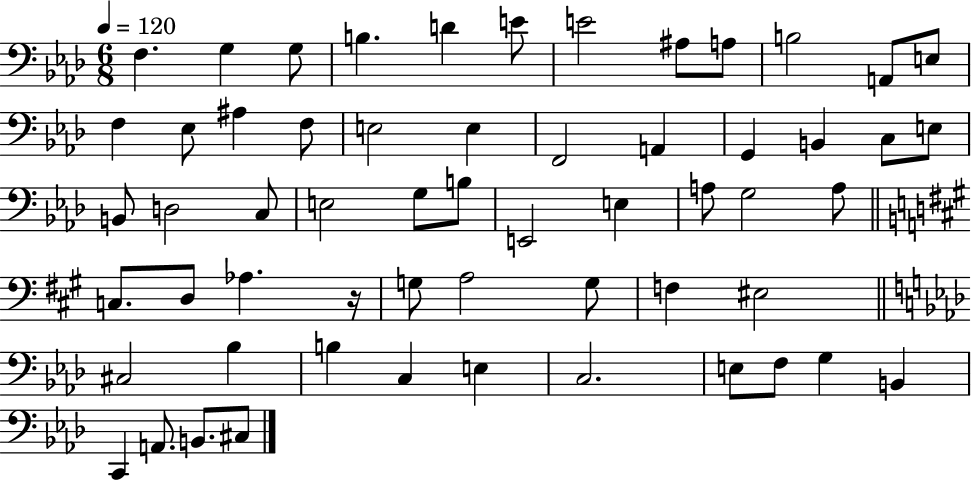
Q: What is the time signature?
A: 6/8